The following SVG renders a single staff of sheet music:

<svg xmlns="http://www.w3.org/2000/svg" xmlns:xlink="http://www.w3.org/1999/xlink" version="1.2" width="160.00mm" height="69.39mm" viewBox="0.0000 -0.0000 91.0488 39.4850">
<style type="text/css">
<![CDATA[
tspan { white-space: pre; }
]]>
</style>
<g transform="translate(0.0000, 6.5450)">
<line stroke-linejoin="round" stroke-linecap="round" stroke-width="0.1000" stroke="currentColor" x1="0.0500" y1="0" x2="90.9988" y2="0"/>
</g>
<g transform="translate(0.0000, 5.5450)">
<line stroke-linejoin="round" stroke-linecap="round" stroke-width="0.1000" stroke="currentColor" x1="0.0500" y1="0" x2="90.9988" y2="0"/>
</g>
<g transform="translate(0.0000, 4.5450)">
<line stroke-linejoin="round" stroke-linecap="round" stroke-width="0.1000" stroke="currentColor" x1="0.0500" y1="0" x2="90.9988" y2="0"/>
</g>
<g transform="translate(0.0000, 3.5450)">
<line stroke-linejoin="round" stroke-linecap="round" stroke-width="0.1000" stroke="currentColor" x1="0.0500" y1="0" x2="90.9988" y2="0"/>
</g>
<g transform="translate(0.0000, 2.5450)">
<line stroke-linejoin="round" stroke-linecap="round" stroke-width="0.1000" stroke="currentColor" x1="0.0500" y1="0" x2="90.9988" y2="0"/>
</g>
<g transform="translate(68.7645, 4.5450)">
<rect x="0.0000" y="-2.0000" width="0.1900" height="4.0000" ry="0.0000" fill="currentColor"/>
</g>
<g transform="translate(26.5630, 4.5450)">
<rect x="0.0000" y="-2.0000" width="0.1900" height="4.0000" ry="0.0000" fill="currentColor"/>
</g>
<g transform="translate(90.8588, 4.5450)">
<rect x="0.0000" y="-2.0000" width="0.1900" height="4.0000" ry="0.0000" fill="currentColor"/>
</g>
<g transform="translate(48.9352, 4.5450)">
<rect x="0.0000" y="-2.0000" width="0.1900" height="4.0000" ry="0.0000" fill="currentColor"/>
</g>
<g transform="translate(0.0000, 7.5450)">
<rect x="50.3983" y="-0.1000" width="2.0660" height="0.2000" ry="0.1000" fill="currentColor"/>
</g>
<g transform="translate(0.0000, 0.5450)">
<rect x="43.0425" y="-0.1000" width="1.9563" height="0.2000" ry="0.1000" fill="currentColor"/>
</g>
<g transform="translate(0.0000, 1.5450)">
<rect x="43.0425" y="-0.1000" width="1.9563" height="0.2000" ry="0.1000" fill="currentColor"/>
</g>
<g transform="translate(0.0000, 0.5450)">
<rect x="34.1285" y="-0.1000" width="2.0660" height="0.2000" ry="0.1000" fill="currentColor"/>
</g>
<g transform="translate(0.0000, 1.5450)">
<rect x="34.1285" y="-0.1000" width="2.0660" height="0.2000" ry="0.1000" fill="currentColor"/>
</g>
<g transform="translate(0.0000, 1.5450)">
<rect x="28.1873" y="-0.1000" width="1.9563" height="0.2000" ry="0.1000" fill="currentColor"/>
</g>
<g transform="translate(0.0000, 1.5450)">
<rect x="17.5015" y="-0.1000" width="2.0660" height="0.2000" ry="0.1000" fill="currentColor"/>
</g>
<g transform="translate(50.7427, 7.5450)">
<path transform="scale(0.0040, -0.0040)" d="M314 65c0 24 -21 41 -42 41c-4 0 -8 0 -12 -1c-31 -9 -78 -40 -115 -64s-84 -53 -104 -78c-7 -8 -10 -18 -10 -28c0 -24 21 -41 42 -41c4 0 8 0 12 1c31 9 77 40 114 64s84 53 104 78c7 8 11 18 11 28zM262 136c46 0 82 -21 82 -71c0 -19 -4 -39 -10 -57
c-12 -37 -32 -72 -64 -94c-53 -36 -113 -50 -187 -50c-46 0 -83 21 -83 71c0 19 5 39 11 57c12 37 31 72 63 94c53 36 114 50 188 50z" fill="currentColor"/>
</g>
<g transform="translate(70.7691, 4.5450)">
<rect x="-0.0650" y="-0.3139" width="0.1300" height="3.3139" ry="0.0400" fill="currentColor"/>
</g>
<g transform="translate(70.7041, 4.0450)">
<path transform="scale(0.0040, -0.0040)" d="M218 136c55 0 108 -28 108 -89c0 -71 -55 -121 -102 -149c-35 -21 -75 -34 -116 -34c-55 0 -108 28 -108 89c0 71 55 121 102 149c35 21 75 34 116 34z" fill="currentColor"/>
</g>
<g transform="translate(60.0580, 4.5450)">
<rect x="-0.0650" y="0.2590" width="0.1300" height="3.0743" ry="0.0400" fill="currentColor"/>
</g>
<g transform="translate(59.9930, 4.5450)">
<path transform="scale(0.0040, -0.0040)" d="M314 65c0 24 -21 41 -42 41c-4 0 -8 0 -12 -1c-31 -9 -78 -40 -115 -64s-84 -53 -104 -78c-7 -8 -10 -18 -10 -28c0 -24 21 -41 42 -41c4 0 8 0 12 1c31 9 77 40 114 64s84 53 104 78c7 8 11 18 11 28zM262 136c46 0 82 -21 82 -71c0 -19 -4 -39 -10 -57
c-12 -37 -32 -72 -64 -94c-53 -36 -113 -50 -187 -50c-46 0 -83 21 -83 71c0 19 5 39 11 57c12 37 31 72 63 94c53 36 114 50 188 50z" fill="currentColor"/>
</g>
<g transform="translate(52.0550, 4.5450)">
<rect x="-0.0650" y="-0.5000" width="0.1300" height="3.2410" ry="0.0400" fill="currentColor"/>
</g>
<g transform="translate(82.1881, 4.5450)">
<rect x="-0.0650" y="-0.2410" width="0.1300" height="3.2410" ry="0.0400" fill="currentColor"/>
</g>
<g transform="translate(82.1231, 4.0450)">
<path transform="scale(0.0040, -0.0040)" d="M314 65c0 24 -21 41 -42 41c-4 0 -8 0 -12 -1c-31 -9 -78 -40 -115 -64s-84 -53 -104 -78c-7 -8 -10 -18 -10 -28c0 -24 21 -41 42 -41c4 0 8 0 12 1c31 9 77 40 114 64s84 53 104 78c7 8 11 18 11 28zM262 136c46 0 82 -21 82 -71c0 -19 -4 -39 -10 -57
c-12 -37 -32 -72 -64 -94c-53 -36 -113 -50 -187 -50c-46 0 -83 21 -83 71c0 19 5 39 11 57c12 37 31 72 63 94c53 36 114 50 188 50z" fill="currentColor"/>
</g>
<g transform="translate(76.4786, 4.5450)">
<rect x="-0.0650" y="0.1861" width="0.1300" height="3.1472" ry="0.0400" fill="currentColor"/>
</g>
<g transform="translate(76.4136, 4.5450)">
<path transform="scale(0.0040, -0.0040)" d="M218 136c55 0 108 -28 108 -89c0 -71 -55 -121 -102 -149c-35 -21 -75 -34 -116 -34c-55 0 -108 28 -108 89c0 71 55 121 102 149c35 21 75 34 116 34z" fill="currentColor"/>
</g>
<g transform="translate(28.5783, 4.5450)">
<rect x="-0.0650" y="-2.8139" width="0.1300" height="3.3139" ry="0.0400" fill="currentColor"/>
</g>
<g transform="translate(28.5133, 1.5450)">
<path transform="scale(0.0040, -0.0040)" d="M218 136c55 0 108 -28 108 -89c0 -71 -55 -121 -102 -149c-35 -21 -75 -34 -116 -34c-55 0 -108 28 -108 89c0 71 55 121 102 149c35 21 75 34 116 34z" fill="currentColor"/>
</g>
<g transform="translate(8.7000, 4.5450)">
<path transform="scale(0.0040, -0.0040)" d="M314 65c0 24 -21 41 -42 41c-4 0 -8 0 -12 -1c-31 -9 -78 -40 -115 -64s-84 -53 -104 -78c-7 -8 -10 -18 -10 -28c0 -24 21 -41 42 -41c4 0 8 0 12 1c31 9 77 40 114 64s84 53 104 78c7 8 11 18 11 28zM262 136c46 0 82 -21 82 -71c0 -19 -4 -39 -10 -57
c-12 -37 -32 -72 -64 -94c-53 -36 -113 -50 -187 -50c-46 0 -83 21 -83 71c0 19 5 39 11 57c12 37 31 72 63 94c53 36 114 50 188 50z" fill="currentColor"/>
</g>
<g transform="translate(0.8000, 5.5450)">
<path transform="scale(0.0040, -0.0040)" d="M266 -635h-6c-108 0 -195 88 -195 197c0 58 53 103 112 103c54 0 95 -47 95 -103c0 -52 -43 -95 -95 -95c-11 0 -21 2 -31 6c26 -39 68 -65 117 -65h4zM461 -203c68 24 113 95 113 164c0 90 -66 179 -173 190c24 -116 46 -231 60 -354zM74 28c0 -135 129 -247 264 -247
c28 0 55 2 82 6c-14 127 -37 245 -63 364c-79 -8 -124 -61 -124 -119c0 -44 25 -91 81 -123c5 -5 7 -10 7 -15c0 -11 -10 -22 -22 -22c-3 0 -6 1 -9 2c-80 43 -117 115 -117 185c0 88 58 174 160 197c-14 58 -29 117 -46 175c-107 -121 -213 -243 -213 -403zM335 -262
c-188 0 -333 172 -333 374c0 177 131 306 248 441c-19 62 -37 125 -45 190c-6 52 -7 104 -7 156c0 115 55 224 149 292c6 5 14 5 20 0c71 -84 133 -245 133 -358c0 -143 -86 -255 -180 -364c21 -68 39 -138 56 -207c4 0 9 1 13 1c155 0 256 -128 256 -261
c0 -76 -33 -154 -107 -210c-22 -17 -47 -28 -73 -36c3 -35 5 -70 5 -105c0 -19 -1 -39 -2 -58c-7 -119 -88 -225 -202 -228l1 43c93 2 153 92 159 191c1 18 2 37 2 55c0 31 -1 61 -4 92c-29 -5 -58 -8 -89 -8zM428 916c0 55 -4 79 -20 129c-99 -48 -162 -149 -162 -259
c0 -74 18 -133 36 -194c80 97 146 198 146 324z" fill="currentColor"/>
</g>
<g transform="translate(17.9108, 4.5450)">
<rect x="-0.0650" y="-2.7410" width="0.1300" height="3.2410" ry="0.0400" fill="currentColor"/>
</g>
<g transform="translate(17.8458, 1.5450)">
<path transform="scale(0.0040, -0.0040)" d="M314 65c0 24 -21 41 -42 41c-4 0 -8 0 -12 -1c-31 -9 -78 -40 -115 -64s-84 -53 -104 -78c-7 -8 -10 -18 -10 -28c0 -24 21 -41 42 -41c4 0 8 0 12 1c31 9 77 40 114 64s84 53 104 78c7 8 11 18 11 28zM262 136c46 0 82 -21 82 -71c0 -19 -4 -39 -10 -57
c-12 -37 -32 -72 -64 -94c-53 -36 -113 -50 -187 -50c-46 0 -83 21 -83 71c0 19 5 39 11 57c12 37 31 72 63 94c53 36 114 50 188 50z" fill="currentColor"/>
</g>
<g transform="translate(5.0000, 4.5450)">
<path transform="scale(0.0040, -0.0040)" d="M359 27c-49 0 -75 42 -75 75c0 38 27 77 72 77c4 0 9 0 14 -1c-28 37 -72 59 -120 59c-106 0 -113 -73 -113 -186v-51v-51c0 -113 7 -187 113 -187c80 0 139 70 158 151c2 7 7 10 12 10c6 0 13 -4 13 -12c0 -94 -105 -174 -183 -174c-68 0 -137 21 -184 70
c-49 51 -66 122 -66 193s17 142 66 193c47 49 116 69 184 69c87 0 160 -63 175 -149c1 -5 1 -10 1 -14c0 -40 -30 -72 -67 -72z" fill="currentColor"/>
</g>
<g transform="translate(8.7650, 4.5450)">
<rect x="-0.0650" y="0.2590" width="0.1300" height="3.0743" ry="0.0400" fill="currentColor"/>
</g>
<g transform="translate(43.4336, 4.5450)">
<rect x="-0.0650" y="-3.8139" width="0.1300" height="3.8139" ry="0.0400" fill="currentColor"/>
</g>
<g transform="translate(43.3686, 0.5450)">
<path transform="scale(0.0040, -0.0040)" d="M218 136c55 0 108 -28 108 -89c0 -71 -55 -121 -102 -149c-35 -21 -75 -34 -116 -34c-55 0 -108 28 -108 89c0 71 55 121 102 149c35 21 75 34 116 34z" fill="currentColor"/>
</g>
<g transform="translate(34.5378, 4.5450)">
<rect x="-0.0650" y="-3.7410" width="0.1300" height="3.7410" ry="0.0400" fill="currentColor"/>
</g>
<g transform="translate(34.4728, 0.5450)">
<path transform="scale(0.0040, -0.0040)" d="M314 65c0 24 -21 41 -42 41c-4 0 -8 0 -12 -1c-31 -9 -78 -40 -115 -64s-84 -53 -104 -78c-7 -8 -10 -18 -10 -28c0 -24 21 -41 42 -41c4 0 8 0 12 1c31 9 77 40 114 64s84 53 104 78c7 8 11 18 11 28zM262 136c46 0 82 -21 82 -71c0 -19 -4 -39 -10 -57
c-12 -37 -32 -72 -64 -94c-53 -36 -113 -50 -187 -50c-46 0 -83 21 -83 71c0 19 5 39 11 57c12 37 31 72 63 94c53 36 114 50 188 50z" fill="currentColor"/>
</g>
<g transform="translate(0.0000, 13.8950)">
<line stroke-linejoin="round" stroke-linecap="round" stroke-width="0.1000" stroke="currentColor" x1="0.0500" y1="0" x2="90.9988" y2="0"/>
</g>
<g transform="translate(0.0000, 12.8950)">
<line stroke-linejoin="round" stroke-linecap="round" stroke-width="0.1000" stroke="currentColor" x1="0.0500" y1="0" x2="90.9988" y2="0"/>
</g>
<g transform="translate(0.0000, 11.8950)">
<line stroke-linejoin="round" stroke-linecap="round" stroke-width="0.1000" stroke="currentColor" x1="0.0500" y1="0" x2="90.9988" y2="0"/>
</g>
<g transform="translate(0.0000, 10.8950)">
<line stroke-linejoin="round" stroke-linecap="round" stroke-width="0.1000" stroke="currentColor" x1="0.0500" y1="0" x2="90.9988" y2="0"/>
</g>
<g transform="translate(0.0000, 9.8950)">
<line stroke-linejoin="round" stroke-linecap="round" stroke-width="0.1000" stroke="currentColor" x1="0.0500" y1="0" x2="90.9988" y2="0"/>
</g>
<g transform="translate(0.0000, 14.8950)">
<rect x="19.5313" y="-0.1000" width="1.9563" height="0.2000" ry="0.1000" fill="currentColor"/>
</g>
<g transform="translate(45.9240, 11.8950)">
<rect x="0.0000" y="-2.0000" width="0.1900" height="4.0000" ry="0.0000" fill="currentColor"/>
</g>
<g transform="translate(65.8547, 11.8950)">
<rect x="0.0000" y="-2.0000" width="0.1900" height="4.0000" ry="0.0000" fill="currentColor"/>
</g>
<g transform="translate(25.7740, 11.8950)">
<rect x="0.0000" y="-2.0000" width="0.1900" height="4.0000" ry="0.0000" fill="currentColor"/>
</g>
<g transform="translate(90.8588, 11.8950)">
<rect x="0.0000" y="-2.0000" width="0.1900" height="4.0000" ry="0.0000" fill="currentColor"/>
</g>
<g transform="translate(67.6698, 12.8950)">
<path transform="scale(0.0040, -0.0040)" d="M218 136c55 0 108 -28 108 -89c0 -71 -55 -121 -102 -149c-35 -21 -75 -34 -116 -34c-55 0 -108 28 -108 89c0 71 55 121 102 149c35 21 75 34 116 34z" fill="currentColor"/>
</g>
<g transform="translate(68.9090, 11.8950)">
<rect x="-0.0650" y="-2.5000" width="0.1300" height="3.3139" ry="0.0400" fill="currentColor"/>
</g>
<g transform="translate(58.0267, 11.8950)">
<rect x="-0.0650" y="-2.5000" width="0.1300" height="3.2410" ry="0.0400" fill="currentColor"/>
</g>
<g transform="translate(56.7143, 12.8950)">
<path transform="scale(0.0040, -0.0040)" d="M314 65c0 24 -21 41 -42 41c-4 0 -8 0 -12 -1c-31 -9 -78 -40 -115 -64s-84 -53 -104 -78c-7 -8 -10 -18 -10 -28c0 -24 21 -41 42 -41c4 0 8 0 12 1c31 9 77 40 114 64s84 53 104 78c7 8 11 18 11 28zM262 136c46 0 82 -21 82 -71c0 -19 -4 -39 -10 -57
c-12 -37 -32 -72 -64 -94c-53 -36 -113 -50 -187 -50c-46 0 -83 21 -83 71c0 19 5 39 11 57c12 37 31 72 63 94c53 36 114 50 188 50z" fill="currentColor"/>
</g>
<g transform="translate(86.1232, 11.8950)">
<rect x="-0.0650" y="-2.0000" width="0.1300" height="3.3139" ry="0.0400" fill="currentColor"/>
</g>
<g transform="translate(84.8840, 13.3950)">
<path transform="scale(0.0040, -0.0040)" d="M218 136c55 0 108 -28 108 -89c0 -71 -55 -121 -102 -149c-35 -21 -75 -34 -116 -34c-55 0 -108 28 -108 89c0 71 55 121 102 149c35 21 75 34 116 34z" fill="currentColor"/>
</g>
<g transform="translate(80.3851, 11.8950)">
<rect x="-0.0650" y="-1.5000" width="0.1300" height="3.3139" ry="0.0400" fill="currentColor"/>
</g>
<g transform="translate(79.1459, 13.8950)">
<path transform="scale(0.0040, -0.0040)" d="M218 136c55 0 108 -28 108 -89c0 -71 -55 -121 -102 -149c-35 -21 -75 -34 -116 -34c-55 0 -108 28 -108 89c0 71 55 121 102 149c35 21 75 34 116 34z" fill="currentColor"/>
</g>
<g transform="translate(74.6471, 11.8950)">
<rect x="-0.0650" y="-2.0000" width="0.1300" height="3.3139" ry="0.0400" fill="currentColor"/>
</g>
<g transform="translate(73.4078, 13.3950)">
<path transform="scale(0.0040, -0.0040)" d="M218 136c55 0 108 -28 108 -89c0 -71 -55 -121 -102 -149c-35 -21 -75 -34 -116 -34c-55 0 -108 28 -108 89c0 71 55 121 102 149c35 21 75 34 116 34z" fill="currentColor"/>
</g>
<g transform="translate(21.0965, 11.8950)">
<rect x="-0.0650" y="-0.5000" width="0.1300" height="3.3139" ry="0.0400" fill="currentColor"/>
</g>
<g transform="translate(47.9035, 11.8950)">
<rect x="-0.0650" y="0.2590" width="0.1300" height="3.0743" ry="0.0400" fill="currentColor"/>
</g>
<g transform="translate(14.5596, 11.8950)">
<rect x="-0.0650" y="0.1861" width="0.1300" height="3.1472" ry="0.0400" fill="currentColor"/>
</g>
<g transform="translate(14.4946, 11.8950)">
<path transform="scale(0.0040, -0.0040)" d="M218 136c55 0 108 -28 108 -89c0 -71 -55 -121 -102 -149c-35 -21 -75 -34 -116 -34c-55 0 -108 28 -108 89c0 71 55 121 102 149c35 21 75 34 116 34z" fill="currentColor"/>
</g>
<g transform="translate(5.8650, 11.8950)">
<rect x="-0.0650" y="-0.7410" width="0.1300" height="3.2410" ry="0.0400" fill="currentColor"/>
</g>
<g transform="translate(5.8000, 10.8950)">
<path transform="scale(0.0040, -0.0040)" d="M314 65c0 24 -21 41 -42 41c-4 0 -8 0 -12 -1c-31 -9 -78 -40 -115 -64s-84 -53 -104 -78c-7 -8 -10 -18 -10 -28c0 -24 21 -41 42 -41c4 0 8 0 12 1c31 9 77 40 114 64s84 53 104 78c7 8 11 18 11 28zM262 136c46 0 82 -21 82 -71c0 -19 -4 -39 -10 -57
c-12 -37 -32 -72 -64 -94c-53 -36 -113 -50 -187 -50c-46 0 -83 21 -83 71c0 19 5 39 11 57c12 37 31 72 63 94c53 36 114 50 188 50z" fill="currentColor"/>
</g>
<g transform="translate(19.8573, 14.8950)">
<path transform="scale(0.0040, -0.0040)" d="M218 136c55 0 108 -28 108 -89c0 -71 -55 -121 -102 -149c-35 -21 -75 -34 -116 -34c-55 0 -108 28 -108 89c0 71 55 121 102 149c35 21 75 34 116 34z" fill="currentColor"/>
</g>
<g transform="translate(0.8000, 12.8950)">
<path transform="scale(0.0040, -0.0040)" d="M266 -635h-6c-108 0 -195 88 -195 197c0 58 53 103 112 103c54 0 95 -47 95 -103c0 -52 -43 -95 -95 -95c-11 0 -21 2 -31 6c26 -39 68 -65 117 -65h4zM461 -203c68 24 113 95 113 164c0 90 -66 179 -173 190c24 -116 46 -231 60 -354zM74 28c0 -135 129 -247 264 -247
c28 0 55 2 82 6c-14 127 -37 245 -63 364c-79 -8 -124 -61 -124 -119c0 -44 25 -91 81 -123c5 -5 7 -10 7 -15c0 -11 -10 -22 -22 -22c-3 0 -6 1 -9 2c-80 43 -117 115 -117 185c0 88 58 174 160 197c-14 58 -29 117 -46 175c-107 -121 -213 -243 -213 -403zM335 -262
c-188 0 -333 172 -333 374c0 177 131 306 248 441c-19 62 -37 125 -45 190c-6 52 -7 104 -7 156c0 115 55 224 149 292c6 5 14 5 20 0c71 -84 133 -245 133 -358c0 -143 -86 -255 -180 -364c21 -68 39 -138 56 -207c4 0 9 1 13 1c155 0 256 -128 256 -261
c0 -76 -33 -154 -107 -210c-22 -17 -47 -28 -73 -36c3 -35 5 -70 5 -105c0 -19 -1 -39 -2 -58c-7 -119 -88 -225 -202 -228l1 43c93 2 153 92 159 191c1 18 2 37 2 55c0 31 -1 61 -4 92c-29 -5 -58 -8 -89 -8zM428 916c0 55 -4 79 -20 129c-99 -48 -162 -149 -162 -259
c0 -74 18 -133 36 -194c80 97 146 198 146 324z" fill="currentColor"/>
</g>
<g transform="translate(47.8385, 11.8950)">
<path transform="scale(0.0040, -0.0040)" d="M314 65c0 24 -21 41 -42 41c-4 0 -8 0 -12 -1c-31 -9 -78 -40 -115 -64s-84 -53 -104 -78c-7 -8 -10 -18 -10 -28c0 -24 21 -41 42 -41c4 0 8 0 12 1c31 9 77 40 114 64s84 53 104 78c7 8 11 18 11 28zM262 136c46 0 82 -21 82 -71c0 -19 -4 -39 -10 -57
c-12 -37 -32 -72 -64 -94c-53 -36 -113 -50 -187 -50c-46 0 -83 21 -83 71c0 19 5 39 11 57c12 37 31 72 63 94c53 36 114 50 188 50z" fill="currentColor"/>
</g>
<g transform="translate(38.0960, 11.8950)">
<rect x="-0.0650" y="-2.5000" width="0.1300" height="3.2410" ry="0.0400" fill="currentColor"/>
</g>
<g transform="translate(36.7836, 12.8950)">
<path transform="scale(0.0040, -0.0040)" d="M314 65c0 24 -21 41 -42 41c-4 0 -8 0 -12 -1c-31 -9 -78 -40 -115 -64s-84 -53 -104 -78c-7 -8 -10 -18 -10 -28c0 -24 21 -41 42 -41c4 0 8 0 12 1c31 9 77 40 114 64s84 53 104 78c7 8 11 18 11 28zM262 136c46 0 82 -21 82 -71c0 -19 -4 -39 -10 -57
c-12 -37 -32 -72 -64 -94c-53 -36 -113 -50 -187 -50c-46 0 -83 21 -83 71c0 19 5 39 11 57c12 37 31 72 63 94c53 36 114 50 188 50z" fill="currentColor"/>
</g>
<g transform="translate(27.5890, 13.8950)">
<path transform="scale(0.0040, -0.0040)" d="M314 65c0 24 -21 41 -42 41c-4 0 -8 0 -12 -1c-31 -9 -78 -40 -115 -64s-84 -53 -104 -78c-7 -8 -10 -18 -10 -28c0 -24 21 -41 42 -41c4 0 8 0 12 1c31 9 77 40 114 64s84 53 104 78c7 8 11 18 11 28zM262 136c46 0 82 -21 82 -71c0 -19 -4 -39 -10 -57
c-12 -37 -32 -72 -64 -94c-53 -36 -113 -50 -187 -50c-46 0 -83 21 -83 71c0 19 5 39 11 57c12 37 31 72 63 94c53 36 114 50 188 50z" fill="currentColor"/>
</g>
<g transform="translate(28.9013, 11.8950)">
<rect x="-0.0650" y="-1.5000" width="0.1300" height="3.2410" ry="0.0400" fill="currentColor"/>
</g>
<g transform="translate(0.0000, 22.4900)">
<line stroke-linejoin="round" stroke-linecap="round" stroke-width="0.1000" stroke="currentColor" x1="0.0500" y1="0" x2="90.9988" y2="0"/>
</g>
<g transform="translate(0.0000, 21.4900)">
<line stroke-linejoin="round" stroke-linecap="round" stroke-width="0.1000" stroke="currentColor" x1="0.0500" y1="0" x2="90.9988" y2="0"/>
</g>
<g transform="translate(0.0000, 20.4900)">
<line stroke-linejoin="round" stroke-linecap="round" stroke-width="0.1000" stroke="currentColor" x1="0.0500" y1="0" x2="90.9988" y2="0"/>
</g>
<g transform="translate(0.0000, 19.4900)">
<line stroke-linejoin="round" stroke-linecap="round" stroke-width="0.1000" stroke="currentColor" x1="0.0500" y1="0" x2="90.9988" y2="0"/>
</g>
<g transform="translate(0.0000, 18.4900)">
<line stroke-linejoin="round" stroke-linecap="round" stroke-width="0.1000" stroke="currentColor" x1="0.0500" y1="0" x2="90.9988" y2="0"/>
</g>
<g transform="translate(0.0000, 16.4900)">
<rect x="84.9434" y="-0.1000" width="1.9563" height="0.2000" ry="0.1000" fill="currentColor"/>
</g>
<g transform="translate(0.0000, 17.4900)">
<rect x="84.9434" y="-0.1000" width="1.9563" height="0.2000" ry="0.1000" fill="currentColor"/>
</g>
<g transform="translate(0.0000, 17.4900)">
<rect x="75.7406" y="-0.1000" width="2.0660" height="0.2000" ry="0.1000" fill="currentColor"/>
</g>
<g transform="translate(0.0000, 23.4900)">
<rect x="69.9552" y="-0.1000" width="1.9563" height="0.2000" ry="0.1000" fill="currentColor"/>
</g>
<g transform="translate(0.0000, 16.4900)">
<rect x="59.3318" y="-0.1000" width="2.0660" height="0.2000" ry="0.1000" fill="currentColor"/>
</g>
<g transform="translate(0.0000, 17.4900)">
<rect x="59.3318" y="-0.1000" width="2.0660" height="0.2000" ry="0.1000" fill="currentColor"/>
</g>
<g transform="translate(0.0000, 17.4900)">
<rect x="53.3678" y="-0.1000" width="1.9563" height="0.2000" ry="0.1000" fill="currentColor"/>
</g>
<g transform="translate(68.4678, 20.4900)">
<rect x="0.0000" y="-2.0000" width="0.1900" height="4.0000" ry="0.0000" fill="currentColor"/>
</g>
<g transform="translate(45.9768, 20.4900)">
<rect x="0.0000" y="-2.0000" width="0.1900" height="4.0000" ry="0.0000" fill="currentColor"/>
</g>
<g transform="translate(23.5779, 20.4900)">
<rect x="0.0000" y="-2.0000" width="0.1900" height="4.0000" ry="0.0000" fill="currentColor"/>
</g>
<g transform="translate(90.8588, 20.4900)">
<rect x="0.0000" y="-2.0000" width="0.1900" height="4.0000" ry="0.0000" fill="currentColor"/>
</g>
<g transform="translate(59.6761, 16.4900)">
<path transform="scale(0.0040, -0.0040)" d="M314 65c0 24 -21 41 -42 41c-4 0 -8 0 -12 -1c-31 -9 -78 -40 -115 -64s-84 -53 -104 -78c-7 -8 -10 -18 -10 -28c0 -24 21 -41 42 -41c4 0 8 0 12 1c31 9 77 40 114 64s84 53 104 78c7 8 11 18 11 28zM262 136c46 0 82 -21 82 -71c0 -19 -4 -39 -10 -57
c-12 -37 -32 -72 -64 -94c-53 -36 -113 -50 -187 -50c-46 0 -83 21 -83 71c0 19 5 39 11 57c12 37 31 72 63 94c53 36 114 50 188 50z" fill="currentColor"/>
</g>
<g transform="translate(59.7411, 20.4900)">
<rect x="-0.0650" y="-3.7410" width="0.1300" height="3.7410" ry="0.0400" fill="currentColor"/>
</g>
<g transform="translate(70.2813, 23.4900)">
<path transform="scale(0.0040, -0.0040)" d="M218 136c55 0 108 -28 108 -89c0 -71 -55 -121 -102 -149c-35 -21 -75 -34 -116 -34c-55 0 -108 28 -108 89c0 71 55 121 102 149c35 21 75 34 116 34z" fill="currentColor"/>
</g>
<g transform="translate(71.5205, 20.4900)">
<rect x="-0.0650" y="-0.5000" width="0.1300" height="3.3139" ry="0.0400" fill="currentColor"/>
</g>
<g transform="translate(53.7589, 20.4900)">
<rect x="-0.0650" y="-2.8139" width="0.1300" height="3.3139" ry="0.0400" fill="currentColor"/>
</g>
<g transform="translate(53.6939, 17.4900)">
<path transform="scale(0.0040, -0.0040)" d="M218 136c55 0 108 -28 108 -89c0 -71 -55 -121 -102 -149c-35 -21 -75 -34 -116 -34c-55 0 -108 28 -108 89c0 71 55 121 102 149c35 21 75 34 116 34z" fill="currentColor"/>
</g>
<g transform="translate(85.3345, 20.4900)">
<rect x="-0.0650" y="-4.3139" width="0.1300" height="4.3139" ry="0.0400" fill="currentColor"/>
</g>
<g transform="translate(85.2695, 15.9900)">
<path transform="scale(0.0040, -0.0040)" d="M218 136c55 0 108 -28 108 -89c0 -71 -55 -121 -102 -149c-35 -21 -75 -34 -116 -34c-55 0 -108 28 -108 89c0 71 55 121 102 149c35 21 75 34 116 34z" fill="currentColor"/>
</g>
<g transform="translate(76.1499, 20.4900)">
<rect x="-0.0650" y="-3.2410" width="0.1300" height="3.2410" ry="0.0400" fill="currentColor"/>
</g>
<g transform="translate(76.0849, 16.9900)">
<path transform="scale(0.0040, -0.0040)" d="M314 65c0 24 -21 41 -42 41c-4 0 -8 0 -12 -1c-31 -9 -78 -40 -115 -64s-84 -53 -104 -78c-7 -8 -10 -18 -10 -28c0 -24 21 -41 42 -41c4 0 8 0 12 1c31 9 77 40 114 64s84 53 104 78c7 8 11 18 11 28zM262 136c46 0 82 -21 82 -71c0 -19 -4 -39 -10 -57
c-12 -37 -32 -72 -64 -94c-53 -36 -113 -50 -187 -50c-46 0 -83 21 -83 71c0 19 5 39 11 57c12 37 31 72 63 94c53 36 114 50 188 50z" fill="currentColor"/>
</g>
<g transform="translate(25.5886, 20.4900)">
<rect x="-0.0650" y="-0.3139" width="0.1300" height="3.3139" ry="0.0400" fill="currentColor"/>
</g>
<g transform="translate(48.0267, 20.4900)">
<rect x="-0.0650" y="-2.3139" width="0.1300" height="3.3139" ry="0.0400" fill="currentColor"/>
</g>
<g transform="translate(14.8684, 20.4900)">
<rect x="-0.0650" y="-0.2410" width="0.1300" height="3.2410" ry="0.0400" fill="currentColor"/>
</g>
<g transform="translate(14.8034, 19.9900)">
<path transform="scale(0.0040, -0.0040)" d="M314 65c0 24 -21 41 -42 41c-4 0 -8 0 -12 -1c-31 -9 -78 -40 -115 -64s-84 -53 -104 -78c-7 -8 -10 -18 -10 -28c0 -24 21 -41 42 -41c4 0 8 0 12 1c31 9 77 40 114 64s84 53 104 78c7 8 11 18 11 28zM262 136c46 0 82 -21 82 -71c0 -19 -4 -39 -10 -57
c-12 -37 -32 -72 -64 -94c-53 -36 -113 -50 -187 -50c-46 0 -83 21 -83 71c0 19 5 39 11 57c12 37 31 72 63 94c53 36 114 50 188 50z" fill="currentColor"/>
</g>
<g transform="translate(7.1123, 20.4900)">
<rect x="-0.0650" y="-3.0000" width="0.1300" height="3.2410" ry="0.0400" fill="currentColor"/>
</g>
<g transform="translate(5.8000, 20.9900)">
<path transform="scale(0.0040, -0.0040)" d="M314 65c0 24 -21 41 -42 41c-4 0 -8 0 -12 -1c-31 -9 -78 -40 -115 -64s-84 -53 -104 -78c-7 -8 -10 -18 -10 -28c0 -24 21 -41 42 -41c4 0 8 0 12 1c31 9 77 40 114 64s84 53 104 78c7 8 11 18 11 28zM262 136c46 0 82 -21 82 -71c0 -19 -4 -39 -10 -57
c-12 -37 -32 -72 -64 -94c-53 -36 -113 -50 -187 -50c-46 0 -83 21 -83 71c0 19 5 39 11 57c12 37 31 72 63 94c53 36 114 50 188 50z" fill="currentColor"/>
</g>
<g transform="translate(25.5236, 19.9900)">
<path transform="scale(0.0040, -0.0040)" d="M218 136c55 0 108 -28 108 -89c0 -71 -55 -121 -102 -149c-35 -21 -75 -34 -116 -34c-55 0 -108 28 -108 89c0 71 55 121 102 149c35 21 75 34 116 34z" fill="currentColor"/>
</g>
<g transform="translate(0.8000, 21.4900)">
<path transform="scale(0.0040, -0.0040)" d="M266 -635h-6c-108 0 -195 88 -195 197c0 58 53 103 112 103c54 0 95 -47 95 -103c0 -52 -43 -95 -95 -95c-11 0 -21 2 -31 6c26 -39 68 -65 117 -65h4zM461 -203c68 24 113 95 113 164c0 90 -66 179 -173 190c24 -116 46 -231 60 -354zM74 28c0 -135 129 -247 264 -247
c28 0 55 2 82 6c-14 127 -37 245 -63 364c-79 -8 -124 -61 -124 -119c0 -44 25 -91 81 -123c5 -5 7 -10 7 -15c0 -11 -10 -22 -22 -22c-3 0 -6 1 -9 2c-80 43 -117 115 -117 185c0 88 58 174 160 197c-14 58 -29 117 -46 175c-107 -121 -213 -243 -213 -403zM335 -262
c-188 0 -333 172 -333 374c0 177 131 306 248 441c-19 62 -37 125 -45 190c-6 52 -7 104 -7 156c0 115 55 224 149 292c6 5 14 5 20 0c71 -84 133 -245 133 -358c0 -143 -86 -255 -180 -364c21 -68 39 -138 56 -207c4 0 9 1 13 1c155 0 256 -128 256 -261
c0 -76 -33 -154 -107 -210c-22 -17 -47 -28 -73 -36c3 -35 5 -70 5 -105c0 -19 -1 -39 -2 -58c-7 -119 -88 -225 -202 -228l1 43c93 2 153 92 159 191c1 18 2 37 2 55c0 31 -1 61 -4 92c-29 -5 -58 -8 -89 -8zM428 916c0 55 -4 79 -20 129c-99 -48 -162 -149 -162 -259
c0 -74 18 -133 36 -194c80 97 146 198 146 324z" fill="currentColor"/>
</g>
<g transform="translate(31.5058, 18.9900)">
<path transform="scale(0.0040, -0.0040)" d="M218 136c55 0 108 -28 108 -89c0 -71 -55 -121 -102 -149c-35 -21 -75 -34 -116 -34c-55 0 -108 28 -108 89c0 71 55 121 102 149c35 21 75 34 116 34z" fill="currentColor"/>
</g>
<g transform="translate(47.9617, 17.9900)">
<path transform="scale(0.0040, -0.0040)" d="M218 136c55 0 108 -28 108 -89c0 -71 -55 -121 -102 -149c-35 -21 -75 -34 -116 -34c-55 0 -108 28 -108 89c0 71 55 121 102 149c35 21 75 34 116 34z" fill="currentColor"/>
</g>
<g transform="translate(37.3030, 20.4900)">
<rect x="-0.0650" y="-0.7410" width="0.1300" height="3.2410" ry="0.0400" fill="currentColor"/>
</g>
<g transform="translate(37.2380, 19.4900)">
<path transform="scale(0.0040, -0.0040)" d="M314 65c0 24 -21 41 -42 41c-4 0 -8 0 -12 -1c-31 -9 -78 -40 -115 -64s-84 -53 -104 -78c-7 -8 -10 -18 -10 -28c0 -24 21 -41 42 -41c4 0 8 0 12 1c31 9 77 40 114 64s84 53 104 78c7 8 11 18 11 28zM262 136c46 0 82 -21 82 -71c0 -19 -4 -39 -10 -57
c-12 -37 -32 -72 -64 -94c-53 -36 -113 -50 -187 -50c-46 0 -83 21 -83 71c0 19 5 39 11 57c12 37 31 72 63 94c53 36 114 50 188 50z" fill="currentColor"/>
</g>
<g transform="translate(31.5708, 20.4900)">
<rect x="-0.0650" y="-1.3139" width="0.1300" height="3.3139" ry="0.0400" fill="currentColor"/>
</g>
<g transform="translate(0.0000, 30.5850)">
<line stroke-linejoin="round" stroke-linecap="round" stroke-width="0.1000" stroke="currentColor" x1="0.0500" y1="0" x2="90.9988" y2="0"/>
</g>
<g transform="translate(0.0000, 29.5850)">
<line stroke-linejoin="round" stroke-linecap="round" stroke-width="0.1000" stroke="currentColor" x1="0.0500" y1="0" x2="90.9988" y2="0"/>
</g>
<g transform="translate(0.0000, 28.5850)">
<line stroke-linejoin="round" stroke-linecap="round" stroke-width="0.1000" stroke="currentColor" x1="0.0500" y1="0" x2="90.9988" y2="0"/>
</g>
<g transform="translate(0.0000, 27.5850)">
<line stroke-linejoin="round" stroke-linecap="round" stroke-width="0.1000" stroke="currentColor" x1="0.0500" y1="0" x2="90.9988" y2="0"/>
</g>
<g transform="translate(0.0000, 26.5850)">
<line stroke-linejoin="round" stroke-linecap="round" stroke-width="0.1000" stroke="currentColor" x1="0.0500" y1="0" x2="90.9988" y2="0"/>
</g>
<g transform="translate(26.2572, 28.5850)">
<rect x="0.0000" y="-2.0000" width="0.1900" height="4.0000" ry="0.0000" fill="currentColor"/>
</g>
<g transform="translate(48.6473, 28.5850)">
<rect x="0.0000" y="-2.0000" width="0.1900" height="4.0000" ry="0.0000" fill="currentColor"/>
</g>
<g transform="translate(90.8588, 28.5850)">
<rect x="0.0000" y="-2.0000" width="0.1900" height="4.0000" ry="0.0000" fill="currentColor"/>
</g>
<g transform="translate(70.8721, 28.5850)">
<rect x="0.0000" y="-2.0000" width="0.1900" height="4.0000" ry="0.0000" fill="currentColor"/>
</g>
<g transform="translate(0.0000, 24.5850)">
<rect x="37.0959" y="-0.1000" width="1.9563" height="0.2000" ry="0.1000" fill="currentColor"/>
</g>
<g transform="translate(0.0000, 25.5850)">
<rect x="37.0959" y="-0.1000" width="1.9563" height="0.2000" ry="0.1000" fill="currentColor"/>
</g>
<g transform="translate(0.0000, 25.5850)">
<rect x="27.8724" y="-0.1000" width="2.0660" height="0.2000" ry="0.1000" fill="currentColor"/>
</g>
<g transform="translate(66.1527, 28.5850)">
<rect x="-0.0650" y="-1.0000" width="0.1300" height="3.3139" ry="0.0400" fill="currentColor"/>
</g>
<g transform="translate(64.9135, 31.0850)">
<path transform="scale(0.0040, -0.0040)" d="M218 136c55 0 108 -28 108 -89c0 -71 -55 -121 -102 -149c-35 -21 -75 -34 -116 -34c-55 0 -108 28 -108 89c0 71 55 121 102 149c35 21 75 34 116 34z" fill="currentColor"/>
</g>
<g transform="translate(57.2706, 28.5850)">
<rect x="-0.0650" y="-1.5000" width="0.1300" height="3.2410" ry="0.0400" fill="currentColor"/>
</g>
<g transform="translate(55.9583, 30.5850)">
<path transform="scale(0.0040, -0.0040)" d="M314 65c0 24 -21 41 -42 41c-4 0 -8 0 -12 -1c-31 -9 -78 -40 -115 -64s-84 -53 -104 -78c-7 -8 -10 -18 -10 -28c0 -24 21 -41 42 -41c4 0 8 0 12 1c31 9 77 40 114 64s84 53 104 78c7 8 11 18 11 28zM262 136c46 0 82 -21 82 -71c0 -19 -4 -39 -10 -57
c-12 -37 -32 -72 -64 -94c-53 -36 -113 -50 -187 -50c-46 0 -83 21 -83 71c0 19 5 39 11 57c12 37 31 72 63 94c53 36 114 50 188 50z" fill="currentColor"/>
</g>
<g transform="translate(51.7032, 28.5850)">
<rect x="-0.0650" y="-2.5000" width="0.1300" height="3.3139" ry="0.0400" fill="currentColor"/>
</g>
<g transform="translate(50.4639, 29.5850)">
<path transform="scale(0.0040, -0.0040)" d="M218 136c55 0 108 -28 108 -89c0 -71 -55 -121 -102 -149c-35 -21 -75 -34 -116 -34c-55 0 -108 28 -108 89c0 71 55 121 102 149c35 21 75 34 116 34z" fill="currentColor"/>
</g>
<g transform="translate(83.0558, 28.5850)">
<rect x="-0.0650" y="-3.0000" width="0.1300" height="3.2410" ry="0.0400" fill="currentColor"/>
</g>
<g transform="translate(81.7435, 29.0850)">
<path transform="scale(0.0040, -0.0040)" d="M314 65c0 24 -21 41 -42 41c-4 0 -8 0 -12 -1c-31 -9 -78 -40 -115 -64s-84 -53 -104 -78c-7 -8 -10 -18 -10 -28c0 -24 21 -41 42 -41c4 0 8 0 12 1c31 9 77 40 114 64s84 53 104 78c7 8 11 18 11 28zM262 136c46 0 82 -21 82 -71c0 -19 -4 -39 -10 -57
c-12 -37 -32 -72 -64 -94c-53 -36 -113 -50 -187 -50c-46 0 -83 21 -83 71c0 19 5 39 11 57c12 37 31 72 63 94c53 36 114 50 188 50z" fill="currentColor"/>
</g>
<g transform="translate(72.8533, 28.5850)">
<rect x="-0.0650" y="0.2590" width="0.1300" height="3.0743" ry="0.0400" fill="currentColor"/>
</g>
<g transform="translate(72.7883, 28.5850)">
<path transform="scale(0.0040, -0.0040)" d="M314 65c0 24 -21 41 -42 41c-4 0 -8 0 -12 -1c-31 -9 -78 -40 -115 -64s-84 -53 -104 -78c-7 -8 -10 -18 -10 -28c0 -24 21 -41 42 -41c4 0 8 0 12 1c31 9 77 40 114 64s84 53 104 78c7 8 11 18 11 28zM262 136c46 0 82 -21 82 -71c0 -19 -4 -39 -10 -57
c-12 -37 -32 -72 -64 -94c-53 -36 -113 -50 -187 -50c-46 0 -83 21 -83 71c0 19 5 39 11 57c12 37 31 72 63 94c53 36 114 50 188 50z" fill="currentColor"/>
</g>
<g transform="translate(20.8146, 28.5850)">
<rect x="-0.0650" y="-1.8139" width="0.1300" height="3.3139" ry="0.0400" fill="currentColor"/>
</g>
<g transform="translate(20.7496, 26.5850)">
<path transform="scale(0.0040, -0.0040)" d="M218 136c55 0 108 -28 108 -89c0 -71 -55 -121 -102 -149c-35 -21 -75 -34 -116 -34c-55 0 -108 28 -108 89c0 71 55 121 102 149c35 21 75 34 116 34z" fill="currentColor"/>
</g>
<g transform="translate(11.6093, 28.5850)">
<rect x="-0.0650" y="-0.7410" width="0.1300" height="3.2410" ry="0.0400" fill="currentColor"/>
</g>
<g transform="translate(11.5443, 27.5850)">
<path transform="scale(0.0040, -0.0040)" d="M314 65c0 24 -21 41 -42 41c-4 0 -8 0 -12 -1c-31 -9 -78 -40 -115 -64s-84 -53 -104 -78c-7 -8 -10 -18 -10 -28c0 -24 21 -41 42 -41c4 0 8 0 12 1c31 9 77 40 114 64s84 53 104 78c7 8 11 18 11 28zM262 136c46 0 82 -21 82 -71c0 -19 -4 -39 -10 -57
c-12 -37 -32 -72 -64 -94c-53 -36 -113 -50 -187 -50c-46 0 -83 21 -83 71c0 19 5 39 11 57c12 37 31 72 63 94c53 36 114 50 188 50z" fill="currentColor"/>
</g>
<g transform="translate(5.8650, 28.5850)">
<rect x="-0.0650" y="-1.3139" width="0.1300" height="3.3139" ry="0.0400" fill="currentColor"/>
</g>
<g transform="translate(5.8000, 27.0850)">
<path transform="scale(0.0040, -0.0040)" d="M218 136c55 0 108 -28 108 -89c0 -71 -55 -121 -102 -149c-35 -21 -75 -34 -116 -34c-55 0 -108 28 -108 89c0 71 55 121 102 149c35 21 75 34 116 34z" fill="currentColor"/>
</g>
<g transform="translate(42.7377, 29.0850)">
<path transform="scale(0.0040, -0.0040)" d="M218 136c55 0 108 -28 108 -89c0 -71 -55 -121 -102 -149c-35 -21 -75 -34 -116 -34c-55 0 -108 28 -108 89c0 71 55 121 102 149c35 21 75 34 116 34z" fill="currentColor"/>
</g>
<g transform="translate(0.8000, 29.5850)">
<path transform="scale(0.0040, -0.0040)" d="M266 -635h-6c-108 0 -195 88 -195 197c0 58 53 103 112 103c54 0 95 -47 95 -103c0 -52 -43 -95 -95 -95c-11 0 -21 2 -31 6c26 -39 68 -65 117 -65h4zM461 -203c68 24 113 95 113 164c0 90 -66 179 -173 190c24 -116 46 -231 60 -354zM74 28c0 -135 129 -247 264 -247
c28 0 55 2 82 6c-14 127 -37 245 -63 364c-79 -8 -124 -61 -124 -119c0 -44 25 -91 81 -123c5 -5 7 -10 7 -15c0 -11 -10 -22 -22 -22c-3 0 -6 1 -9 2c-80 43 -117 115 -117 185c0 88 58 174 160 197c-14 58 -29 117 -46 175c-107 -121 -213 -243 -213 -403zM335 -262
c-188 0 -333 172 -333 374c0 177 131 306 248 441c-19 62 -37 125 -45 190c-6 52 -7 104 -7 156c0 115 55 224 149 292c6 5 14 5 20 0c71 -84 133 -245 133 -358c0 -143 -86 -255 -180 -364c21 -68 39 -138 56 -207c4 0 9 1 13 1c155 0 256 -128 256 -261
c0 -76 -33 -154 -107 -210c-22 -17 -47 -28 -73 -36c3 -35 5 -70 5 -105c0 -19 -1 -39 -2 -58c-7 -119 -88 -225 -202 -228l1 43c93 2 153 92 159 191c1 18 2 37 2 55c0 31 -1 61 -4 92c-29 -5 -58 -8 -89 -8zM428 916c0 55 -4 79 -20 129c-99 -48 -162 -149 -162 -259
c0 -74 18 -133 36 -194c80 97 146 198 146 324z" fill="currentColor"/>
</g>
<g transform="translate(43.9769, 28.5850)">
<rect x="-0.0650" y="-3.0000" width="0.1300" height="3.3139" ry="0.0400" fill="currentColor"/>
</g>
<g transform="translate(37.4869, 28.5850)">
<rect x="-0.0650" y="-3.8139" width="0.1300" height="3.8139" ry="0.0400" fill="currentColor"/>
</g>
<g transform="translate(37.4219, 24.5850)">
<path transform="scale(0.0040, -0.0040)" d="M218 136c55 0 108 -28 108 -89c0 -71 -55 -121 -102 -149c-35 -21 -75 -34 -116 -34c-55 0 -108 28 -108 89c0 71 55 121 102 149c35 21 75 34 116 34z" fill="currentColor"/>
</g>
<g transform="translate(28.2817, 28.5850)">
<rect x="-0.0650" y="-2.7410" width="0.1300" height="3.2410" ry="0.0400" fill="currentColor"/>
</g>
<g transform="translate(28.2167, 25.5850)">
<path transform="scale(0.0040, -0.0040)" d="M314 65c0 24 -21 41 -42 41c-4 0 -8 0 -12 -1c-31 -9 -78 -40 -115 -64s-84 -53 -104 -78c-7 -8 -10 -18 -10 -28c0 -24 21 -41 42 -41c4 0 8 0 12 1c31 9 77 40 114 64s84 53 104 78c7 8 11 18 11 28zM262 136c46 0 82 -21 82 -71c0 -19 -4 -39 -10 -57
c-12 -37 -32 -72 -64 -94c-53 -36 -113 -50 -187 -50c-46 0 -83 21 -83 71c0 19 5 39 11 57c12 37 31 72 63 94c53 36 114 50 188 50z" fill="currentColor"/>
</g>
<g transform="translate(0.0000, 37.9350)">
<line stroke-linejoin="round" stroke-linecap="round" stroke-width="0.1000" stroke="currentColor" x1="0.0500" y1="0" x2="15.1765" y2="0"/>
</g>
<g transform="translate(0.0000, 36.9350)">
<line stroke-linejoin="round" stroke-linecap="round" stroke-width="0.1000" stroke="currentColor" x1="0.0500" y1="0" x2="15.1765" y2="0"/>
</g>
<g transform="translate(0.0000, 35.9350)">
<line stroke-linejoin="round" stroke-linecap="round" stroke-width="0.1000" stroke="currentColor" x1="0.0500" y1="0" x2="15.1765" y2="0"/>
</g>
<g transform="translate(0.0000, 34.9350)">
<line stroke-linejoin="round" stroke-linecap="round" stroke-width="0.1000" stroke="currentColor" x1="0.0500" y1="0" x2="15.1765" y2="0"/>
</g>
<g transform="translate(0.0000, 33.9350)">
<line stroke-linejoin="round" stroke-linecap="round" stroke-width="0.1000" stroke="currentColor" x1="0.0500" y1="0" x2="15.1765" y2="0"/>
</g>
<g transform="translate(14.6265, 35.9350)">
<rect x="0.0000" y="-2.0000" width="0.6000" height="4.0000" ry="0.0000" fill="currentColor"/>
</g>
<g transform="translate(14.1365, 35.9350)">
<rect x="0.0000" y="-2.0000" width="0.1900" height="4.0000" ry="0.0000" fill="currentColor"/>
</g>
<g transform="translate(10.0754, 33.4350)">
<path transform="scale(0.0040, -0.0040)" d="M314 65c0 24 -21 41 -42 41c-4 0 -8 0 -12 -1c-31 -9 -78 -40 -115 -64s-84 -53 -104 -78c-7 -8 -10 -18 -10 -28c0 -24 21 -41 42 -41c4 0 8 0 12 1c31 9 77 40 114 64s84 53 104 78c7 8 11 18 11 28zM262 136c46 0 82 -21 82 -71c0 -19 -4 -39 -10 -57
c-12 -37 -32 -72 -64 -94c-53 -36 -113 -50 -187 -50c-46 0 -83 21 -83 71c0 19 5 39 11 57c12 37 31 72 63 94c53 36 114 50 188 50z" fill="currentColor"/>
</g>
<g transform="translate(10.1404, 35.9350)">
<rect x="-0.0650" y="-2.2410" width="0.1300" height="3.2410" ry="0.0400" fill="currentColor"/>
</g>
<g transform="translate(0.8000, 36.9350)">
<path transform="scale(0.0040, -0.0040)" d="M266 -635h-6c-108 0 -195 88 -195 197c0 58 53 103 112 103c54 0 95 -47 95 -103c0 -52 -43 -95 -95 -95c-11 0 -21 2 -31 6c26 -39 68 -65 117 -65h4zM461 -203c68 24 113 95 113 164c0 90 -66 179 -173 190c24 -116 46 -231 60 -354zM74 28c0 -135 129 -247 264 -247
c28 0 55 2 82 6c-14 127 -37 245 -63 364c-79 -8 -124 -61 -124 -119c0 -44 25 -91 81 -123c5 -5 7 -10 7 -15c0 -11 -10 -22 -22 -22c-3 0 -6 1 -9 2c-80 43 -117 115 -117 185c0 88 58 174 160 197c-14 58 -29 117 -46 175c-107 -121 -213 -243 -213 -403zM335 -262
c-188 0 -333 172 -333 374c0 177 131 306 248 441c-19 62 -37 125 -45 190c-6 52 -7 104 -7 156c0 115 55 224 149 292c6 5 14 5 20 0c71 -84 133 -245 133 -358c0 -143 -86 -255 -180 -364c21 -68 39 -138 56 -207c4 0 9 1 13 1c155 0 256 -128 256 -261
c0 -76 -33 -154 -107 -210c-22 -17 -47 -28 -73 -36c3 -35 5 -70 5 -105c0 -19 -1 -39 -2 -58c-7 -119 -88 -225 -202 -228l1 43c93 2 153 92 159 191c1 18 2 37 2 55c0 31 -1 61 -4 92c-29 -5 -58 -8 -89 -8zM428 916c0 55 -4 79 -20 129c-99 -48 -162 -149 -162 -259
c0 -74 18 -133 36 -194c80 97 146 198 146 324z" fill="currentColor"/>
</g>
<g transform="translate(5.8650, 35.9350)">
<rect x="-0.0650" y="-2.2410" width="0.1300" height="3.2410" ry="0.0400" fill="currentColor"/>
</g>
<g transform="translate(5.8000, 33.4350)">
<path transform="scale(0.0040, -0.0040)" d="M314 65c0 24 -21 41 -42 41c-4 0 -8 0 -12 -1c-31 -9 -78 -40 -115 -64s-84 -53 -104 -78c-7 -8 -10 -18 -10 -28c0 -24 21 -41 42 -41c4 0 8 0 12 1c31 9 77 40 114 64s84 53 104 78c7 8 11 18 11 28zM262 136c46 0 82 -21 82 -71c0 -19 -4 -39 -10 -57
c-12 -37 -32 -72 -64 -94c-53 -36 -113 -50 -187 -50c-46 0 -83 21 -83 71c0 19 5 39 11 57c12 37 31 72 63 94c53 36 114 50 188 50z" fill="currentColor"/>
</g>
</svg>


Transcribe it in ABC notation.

X:1
T:
M:C
L:1/8
K:C
B4 a4 | a2 c'4 c'2 | C4 B4 | c2 B2 c4 |
d4 B2 C2 | E4 G4 | B4 G4 | G2 F2 E2 F2 |
A4 c4 | c2 e2 d4 | g2 a2 c'4 | C2 b4 d'2 |
e2 d4 f2 | a4 c'2 A2 | G2 E4 D2 | B4 A4 |
g4 g4 |]